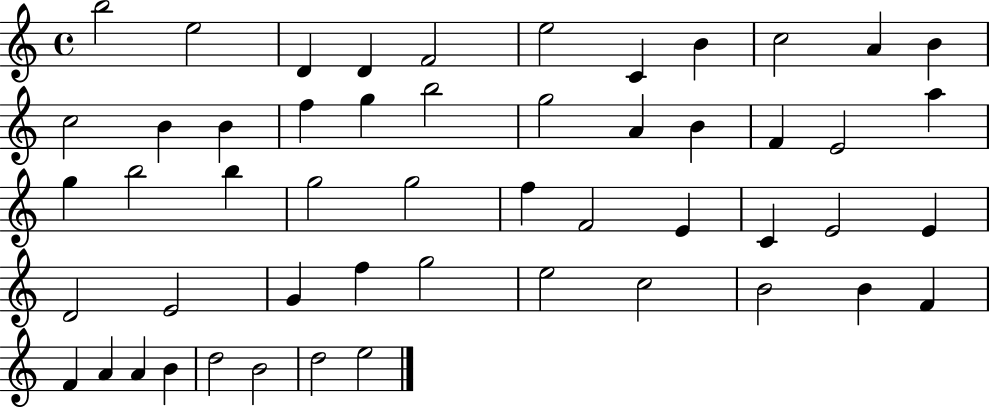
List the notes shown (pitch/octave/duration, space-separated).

B5/h E5/h D4/q D4/q F4/h E5/h C4/q B4/q C5/h A4/q B4/q C5/h B4/q B4/q F5/q G5/q B5/h G5/h A4/q B4/q F4/q E4/h A5/q G5/q B5/h B5/q G5/h G5/h F5/q F4/h E4/q C4/q E4/h E4/q D4/h E4/h G4/q F5/q G5/h E5/h C5/h B4/h B4/q F4/q F4/q A4/q A4/q B4/q D5/h B4/h D5/h E5/h